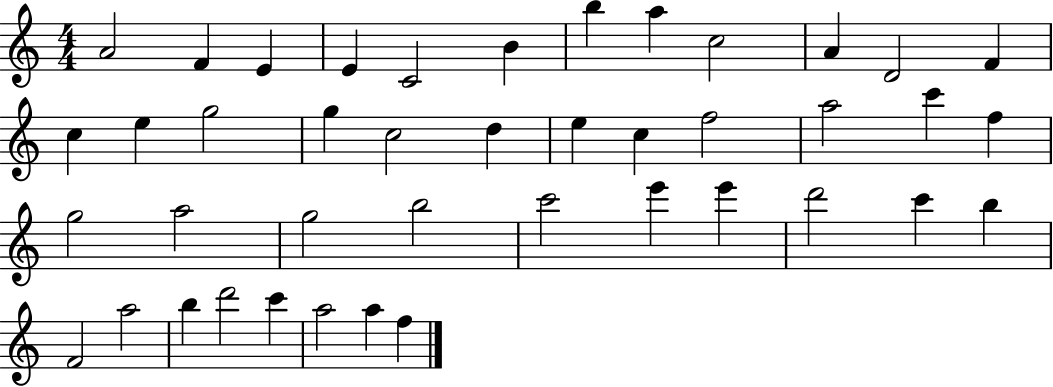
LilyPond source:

{
  \clef treble
  \numericTimeSignature
  \time 4/4
  \key c \major
  a'2 f'4 e'4 | e'4 c'2 b'4 | b''4 a''4 c''2 | a'4 d'2 f'4 | \break c''4 e''4 g''2 | g''4 c''2 d''4 | e''4 c''4 f''2 | a''2 c'''4 f''4 | \break g''2 a''2 | g''2 b''2 | c'''2 e'''4 e'''4 | d'''2 c'''4 b''4 | \break f'2 a''2 | b''4 d'''2 c'''4 | a''2 a''4 f''4 | \bar "|."
}